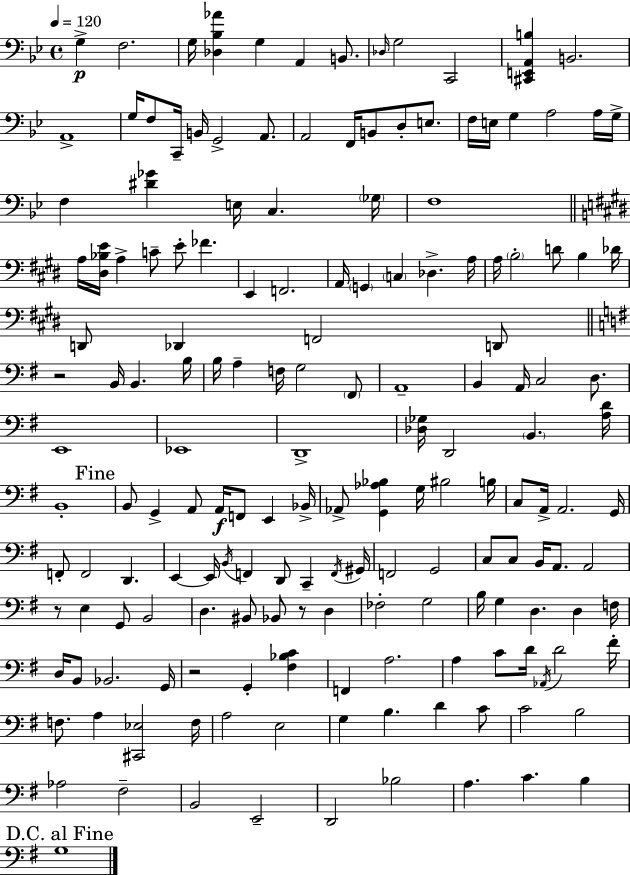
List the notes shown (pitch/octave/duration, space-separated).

G3/q F3/h. G3/s [Db3,Bb3,Ab4]/q G3/q A2/q B2/e. {Db3/s} G3/h C2/h [C#2,E2,A2,B3]/q B2/h. A2/w G3/s F3/e C2/s B2/s G2/h A2/e. A2/h F2/s B2/e D3/e E3/e. F3/s E3/s G3/q A3/h A3/s G3/s F3/q [D#4,Gb4]/q E3/s C3/q. Gb3/s F3/w A3/s [D#3,Bb3,E4]/s A3/q C4/e E4/e Fb4/q. E2/q F2/h. A2/s G2/q C3/q Db3/q. A3/s A3/s B3/h D4/e B3/q Db4/s D2/e Db2/q F2/h D2/e R/h B2/s B2/q. B3/s B3/s A3/q F3/s G3/h F#2/e A2/w B2/q A2/s C3/h D3/e. E2/w Eb2/w D2/w [Db3,Gb3]/s D2/h B2/q. [A3,D4]/s B2/w B2/e G2/q A2/e A2/s F2/e E2/q Bb2/s Ab2/e [G2,Ab3,Bb3]/q G3/s B#3/h B3/s C3/e A2/s A2/h. G2/s F2/e F2/h D2/q. E2/q E2/s {B2/s} F2/q D2/e C2/q {F2/s} G#2/s F2/h G2/h C3/e C3/e B2/s A2/e. A2/h R/e E3/q G2/e B2/h D3/q. B#2/e Bb2/e R/e D3/q Fb3/h G3/h B3/s G3/q D3/q. D3/q F3/s D3/s B2/e Bb2/h. G2/s R/h G2/q [F#3,Bb3,C4]/q F2/q A3/h. A3/q C4/e D4/s {Ab2/s} D4/h F#4/s F3/e. A3/q [C#2,Eb3]/h F3/s A3/h E3/h G3/q B3/q. D4/q C4/e C4/h B3/h Ab3/h F#3/h B2/h E2/h D2/h Bb3/h A3/q. C4/q. B3/q G3/w